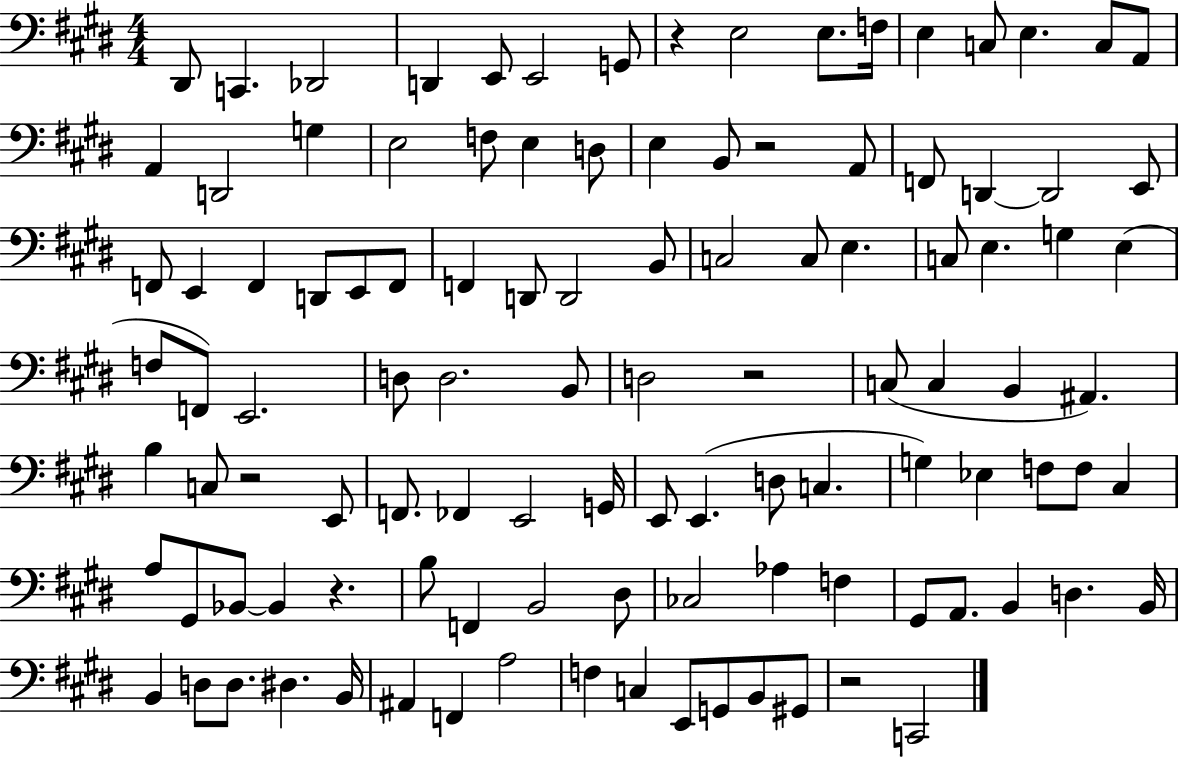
{
  \clef bass
  \numericTimeSignature
  \time 4/4
  \key e \major
  dis,8 c,4. des,2 | d,4 e,8 e,2 g,8 | r4 e2 e8. f16 | e4 c8 e4. c8 a,8 | \break a,4 d,2 g4 | e2 f8 e4 d8 | e4 b,8 r2 a,8 | f,8 d,4~ d,2 e,8 | \break f,8 e,4 f,4 d,8 e,8 f,8 | f,4 d,8 d,2 b,8 | c2 c8 e4. | c8 e4. g4 e4( | \break f8 f,8) e,2. | d8 d2. b,8 | d2 r2 | c8( c4 b,4 ais,4.) | \break b4 c8 r2 e,8 | f,8. fes,4 e,2 g,16 | e,8 e,4.( d8 c4. | g4) ees4 f8 f8 cis4 | \break a8 gis,8 bes,8~ bes,4 r4. | b8 f,4 b,2 dis8 | ces2 aes4 f4 | gis,8 a,8. b,4 d4. b,16 | \break b,4 d8 d8. dis4. b,16 | ais,4 f,4 a2 | f4 c4 e,8 g,8 b,8 gis,8 | r2 c,2 | \break \bar "|."
}